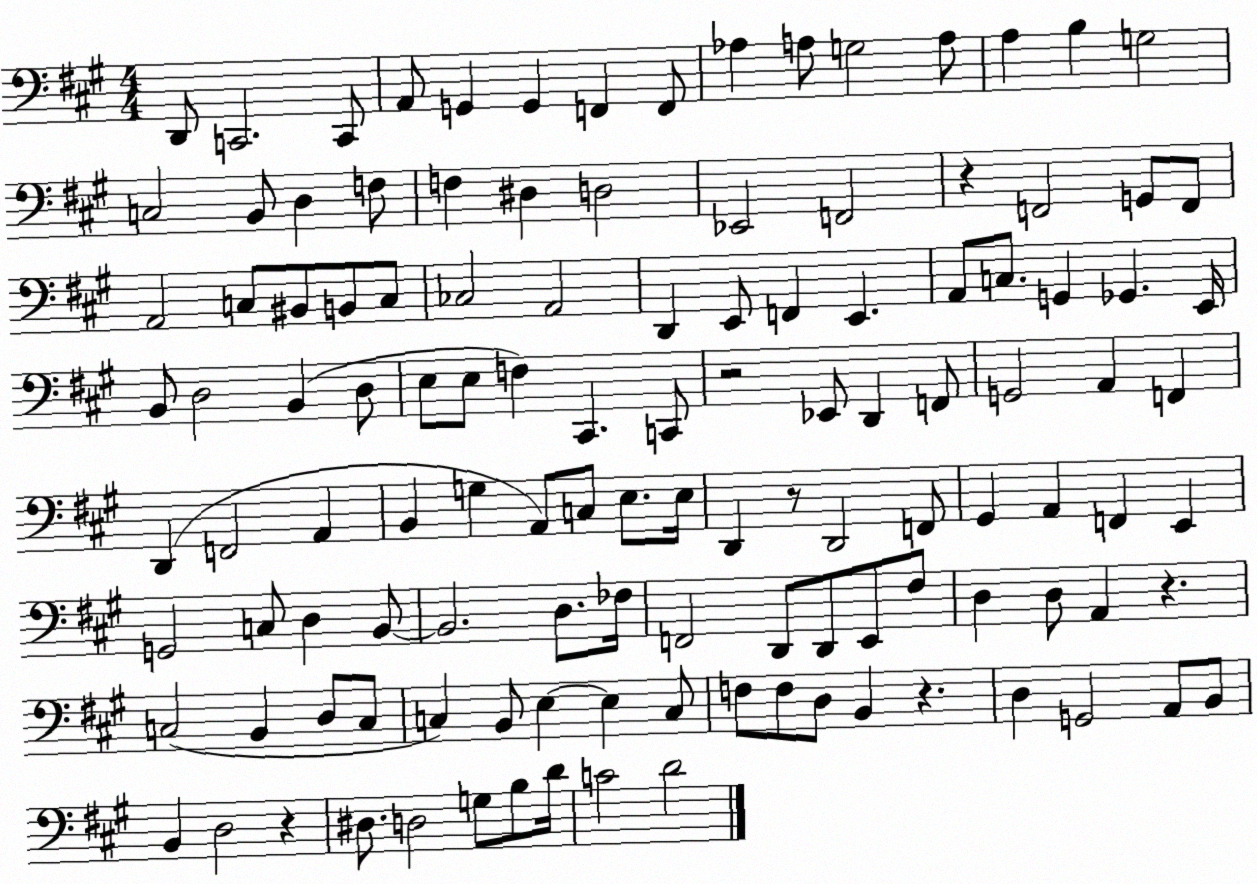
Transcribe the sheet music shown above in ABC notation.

X:1
T:
M:4/4
L:1/8
K:A clef=bass
D,, =C,,6 =C,, | A,, =G,,2 =G,,2 =F,,2 =F,, | _A,2 =A, =G,4 =A, | A,2 B,2 =G,4 |
=C,4 B,, D,2 =F, | =F,2 ^D,2 =D,4 | _E,,4 =F,,4 | z2 =F,,4 =G,, =F,, |
A,,4 =C, ^B,, =B,, =C, | _C,4 A,,4 | D,,2 E,, =F,,2 E,,3 | A,, =C,3/2 =G,,2 _G,,3 E,,/2 |
B,, D,4 (B,,2 D, | E, E, =F,2) C,,3 =C,, | z4 _E,, D,,2 =F,, | =G,,4 A,,2 =F,,2 |
(D,,2 =F,,4 A,,2 | B,,2 =G,2 A,,) =C, E,3/2 E,/2 | D,,2 z D,,4 =F,, | G,,2 A,,2 =F,,2 E,,2 |
=G,,4 =C, D,2 B,,- | B,,6 D,3/2 _F,/2 | =F,,4 D,, D,, E,, ^F, | D,2 D, A,,2 z3 |
(=C,4 B,,2 D, =C, | =C,2) B,, E,2- E,2 =C, | =F, =F, D, B,,2 z3 | D,2 =G,,4 A,, B,, |
B,,2 D,4 z2 | ^D,3/2 =D,4 =G, B, =D/2 | =C4 D4 |]